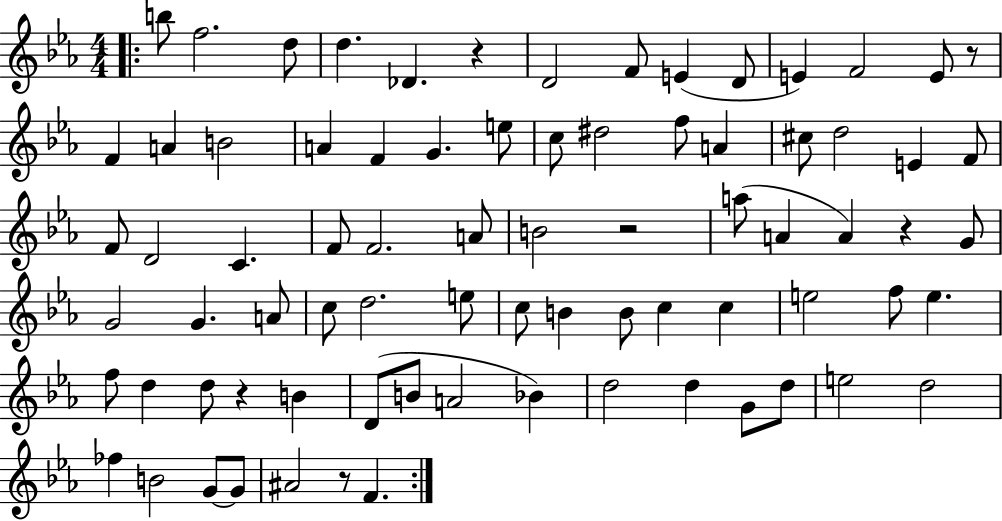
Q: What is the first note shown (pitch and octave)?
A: B5